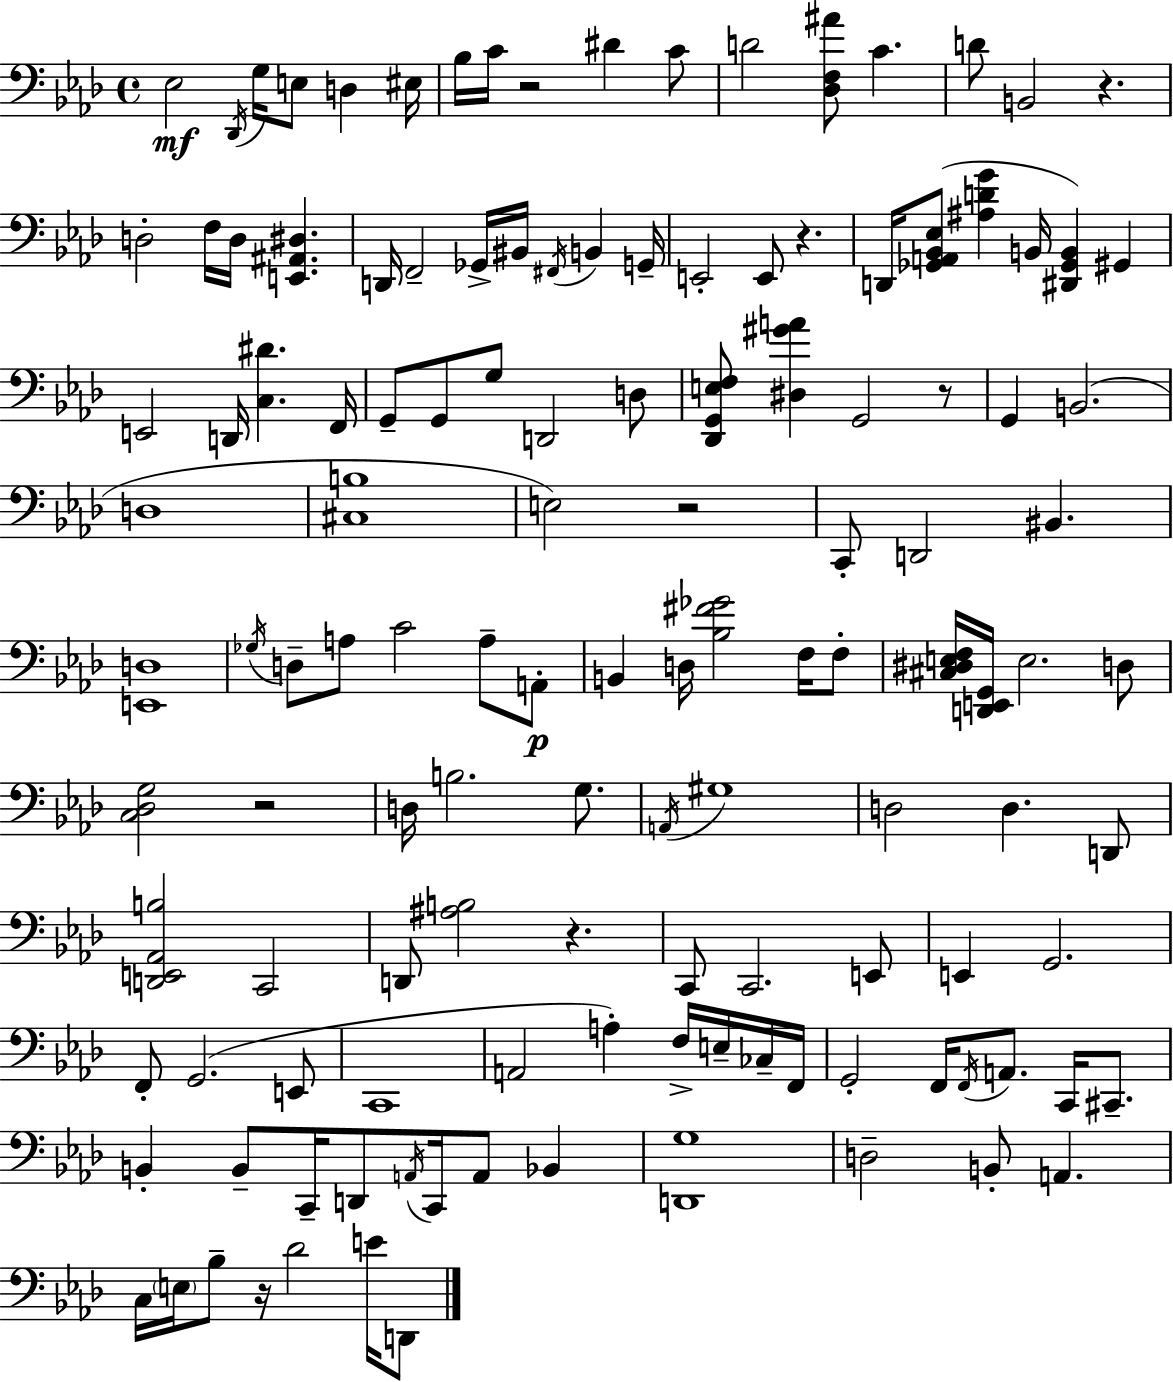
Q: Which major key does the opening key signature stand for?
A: Ab major